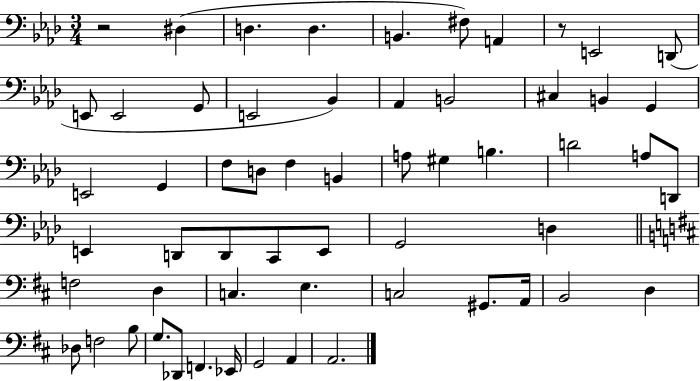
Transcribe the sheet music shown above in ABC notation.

X:1
T:
M:3/4
L:1/8
K:Ab clef=bass
z4 (^D,2 | =D,3 =D,3 | =B,,3 ^F,) =A,,2 | z =E,,4 (=D,, |
=E,, =E,,4 G,, | =E,,4 B,,2) | A,,2 =B,,4 | ^C,2 =B,,2 G,,2 |
=E,,4 G,,2 | F, =D, F,2 =B,,2 | =A, ^G,2 =B,3 | =D4 =A, =D,, |
=E,,2 =D,, =D,, C,, =E,, | G,,4 =D,2 ||
K:D clef=bass
=F,4 D,2 | =C,3 E,3 | =C,4 ^G,,3/2 A,,/2 | B,,4 D,2 |
_D, =F,4 B, | G,3/2 _D,, =F,,3 _E,,/2 | G,,4 A,,2 | A,,6 |]